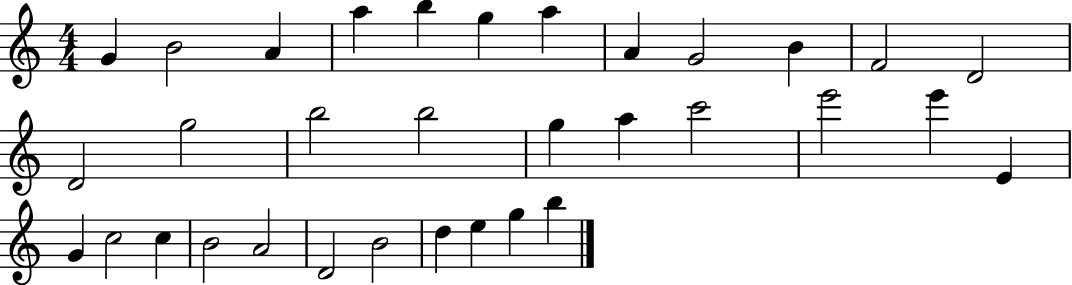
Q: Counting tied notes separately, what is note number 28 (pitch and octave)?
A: D4